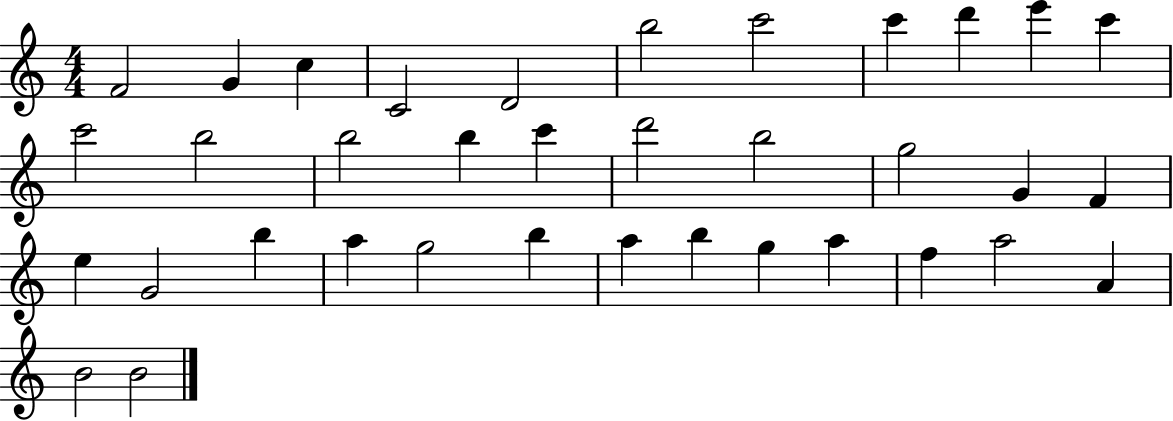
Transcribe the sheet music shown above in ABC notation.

X:1
T:
M:4/4
L:1/8
K:C
F4 G2 c2 | C4 D4 | b4 c'4 | c'2 d'2 e'2 c'2 |
c'4 b4 | b4 b2 c'2 | d'4 b4 | g4 G2 F2 |
e2 G4 b2 | a2 g4 b2 | a2 b2 g2 a2 | f2 a4 A2 |
B4 B4 |]